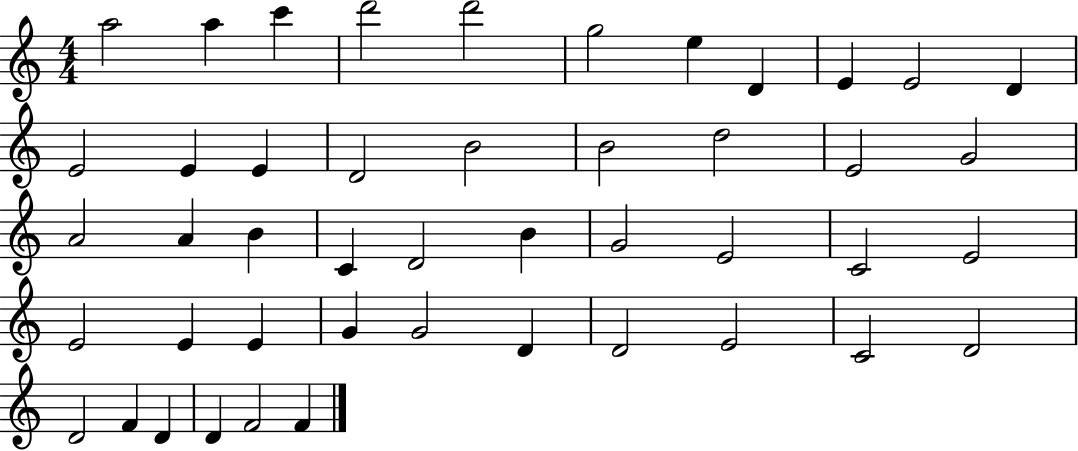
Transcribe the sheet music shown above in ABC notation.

X:1
T:
M:4/4
L:1/8
K:C
a4 a2 c'2 | d'4 d'4 | g4 e2 D2 | E2 E4 D2 |
E4 E2 E2 | D4 B4 | B4 d4 | E4 G4 |
A4 A2 B2 | C2 D4 B2 | G4 E4 | C4 E4 |
E4 E2 E2 | G2 G4 D2 | D4 E4 | C4 D4 |
D4 F2 D2 | D2 F4 F2 |]